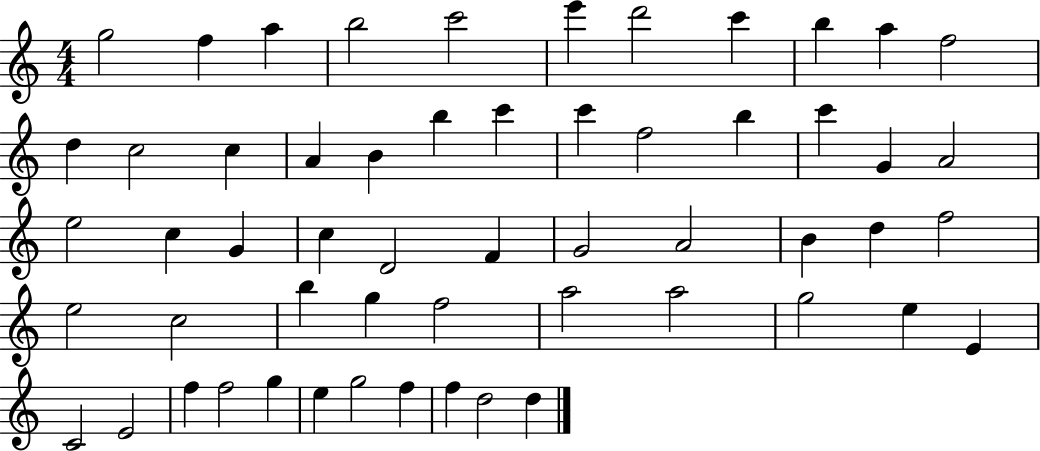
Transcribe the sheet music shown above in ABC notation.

X:1
T:
M:4/4
L:1/8
K:C
g4 f2 a2 | b4 c'4 | e'2 d'4 c'2 | b2 a2 f4 |
d2 c4 c2 | A2 B2 b2 c'2 | c'2 f4 b2 | c'2 G2 A4 |
e4 c2 G2 | c2 D4 F2 | G4 A4 | B2 d2 f4 |
e4 c4 | b2 g2 f4 | a4 a4 | g4 e2 E2 |
C4 E4 | f2 f4 g2 | e2 g4 f2 | f2 d4 d2 |]